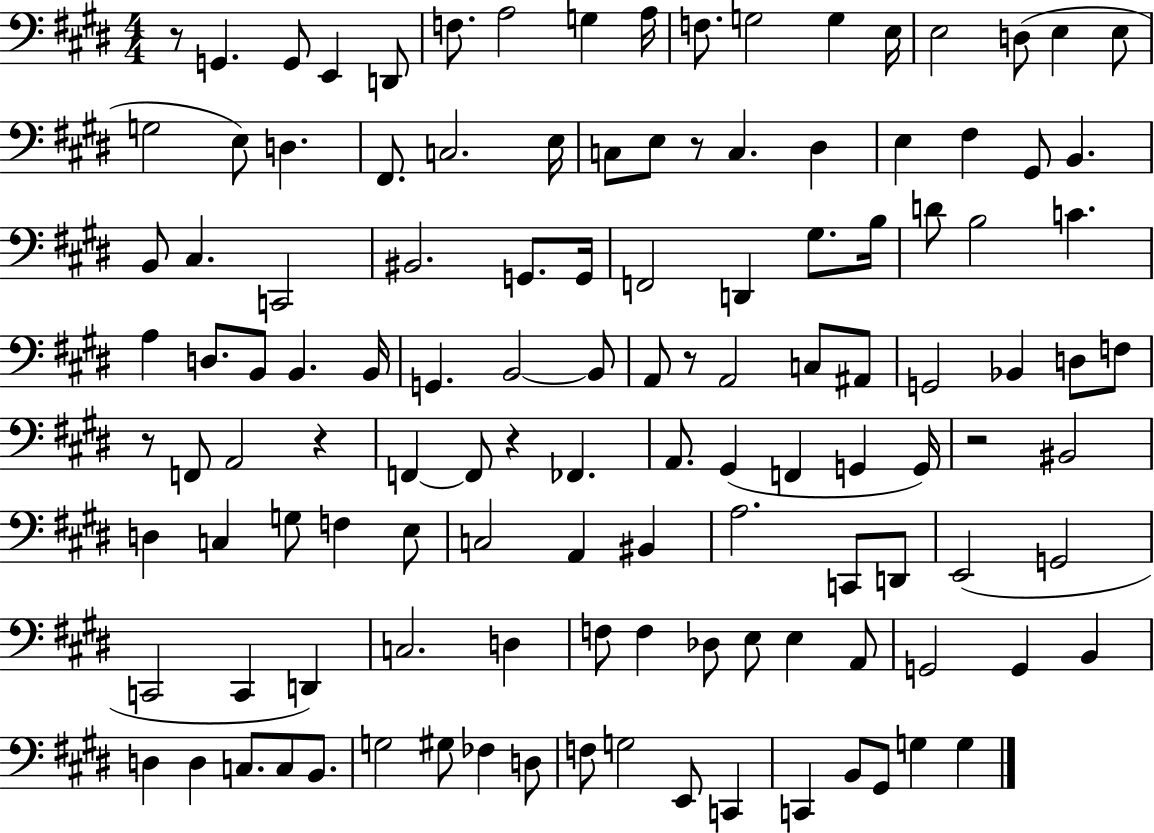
X:1
T:
M:4/4
L:1/8
K:E clef=bass
z =G,,3 =G,, E,,2 =D,, | =F,3/2 A,4 =G,2 A,/2 | =F,3/2 =G,4 =G,2 E,/2 | E,4 (=D, E,2 E, |
=G,4 E,) =D,3 | F,,3/2 =C,6 E,/2 | =C, E, z =C,3 D,2 | E,2 F,2 G,, B,,3 |
B,, C,3 =C,,4 | ^B,,6 =G,,3/2 =G,,/2 | =F,,4 =D,,2 G,3/2 B,/2 | =D B,4 =C3 |
A,2 =D,3/2 B,, B,,3 B,,/2 | =G,,3 B,,4- B,, | A,, z A,,4 =C, ^A,, | =G,,4 _B,,2 =D, =F, |
z =F,, A,,4 z2 | =F,,2- =F,, z2 _F,,3 | A,,3/2 (G,,2 =F,,2 =G,,2 =G,,/2) | z4 ^B,,4 |
=D,2 =C,2 =G, =F,2 E, | =C,4 A,,2 ^B,,2 | A,6 =C,, =D,, | (E,,4 =G,,4 |
=C,,4 =C,,2 =D,,2) | =C,6 =D,2 | =F, =F,2 _D, E, E,2 A,, | =G,,4 =G,,2 B,,2 |
=D,2 =D,2 =C,3/2 =C, B,,3/2 | =G,4 ^G, _F,2 =D, | =F, =G,4 E,, =C,,2 | =C,,2 B,, G,, =G,2 =G,2 |]